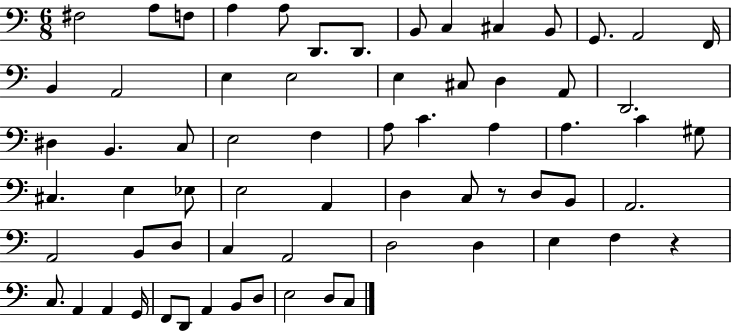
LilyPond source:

{
  \clef bass
  \numericTimeSignature
  \time 6/8
  \key c \major
  fis2 a8 f8 | a4 a8 d,8. d,8. | b,8 c4 cis4 b,8 | g,8. a,2 f,16 | \break b,4 a,2 | e4 e2 | e4 cis8 d4 a,8 | d,2. | \break dis4 b,4. c8 | e2 f4 | a8 c'4. a4 | a4. c'4 gis8 | \break cis4. e4 ees8 | e2 a,4 | d4 c8 r8 d8 b,8 | a,2. | \break a,2 b,8 d8 | c4 a,2 | d2 d4 | e4 f4 r4 | \break c8. a,4 a,4 g,16 | f,8 d,8 a,4 b,8 d8 | e2 d8 c8 | \bar "|."
}